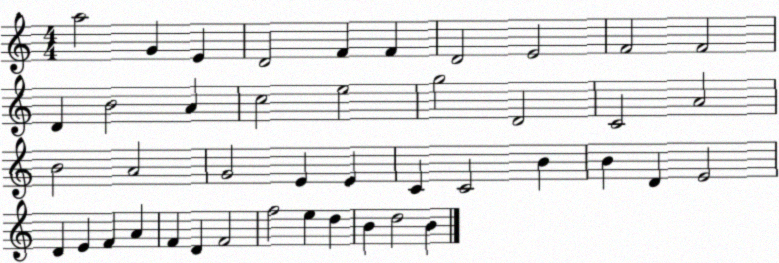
X:1
T:
M:4/4
L:1/8
K:C
a4 G2 E2 | D4 F2 F2 | D4 E4 | F4 F4 |
D2 B4 A2 | c4 e4 | g4 D4 | C4 A4 |
B4 A4 | G4 E2 E2 | C2 C4 B2 | B2 D2 E4 |
D2 E2 F2 A2 | F2 D2 F4 | f4 e2 d2 | B2 d4 B2 |]